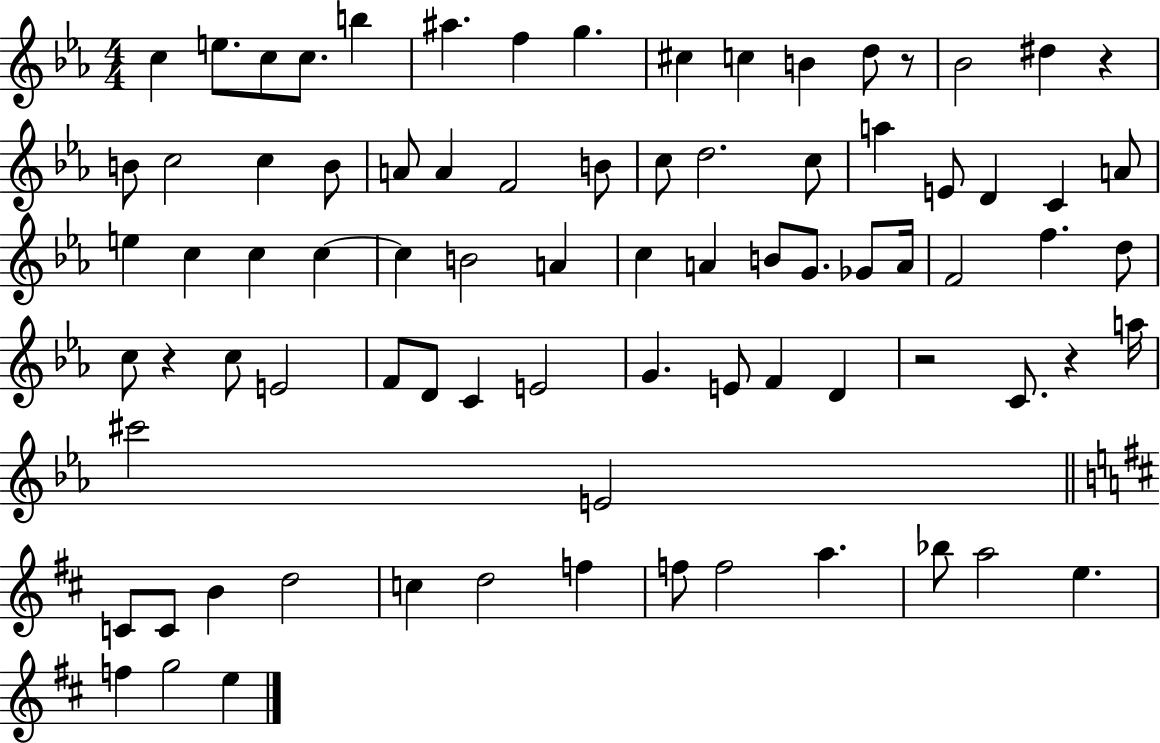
{
  \clef treble
  \numericTimeSignature
  \time 4/4
  \key ees \major
  c''4 e''8. c''8 c''8. b''4 | ais''4. f''4 g''4. | cis''4 c''4 b'4 d''8 r8 | bes'2 dis''4 r4 | \break b'8 c''2 c''4 b'8 | a'8 a'4 f'2 b'8 | c''8 d''2. c''8 | a''4 e'8 d'4 c'4 a'8 | \break e''4 c''4 c''4 c''4~ | c''4 b'2 a'4 | c''4 a'4 b'8 g'8. ges'8 a'16 | f'2 f''4. d''8 | \break c''8 r4 c''8 e'2 | f'8 d'8 c'4 e'2 | g'4. e'8 f'4 d'4 | r2 c'8. r4 a''16 | \break cis'''2 e'2 | \bar "||" \break \key b \minor c'8 c'8 b'4 d''2 | c''4 d''2 f''4 | f''8 f''2 a''4. | bes''8 a''2 e''4. | \break f''4 g''2 e''4 | \bar "|."
}